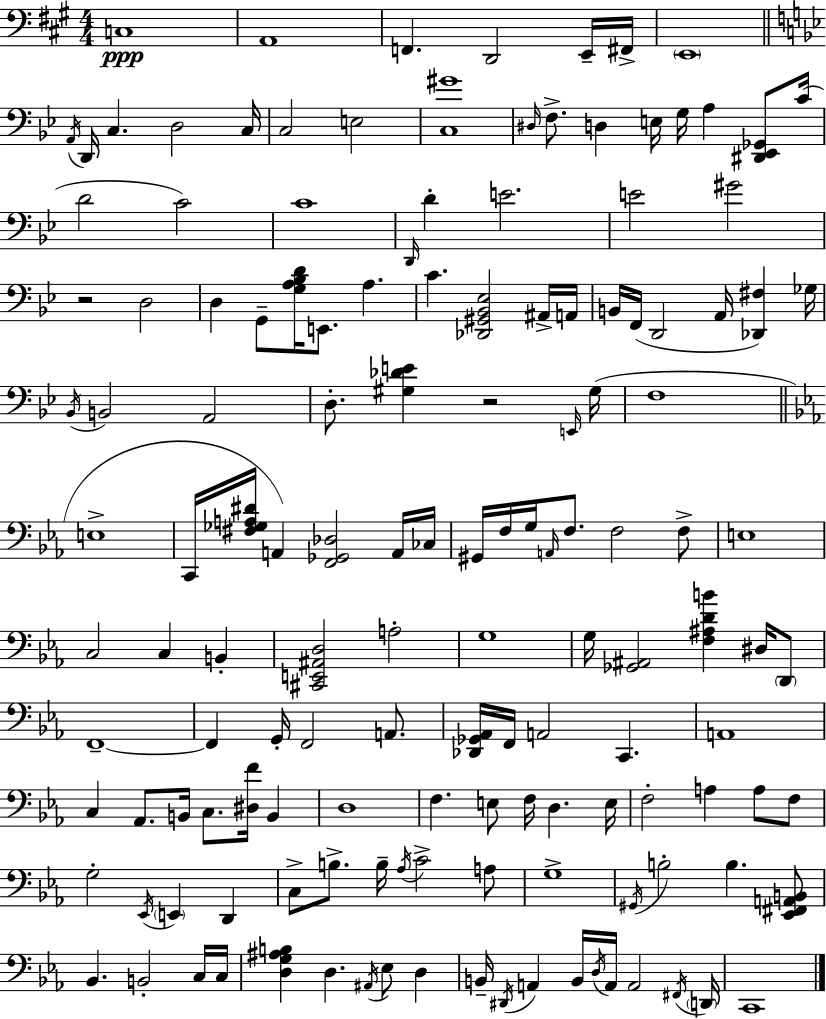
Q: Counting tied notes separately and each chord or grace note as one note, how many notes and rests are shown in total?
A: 143